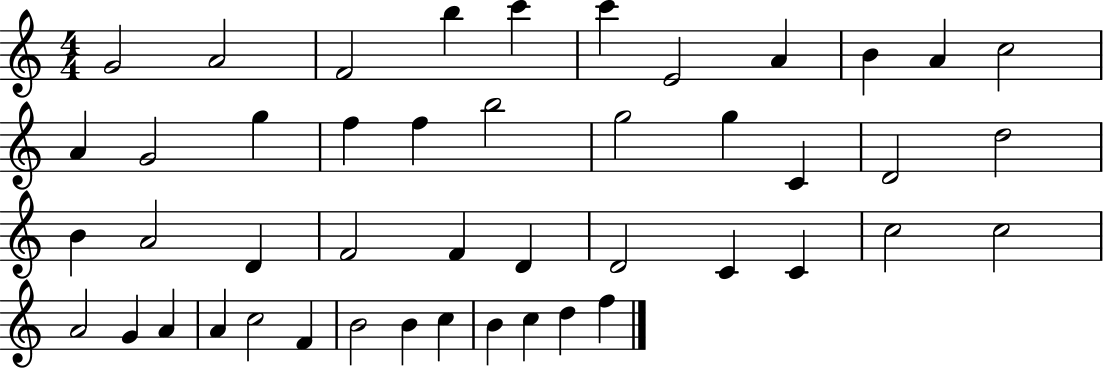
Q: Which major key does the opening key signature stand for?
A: C major